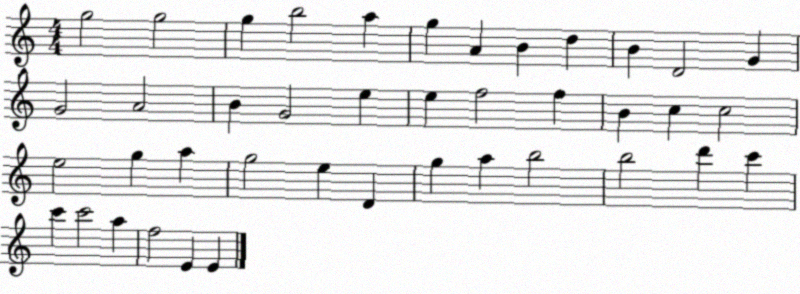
X:1
T:
M:4/4
L:1/8
K:C
g4 g4 | g2 b4 a2 | g2 A2 B2 d2 | B2 D4 G2 |
G4 A4 | B2 G4 e2 | e2 f4 f2 | B2 c2 c4 |
e4 g2 a2 | g4 e2 D2 | g2 a2 b4 | b4 d'2 c'2 |
c'2 c'4 a2 | f4 E2 E2 |]